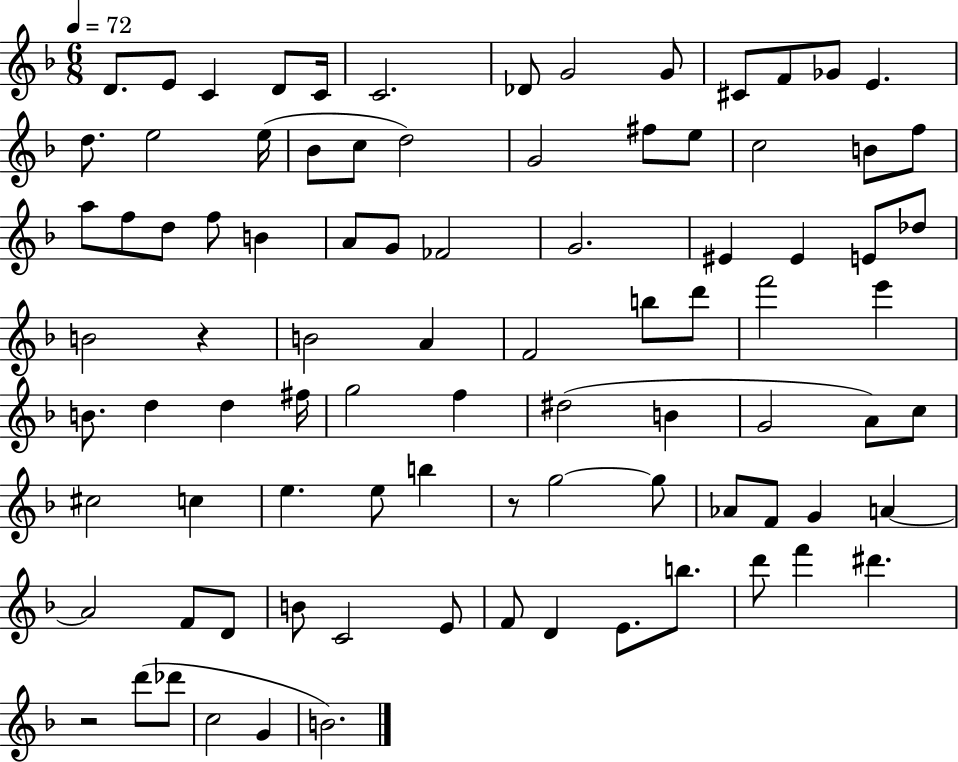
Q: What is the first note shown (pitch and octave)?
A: D4